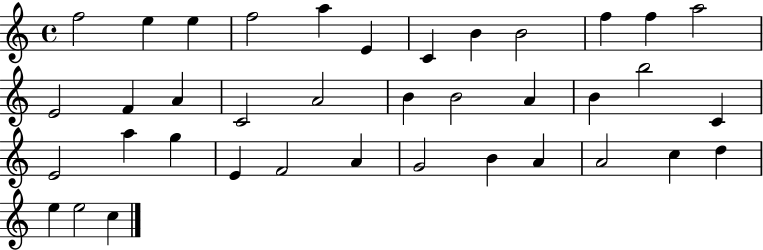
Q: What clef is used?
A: treble